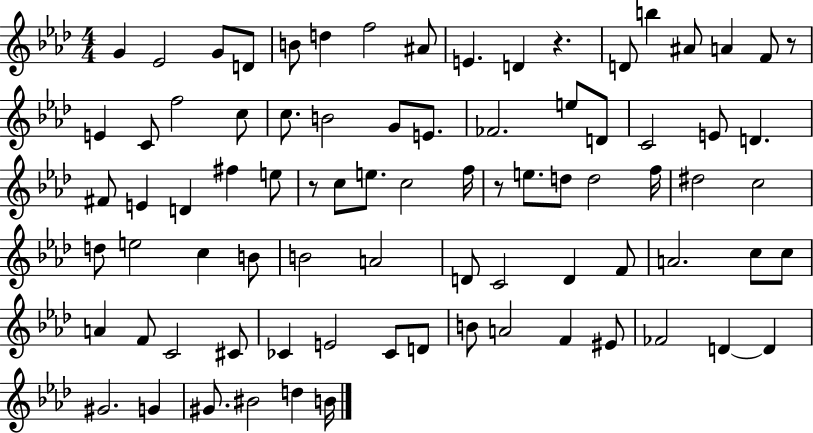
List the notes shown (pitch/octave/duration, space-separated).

G4/q Eb4/h G4/e D4/e B4/e D5/q F5/h A#4/e E4/q. D4/q R/q. D4/e B5/q A#4/e A4/q F4/e R/e E4/q C4/e F5/h C5/e C5/e. B4/h G4/e E4/e. Fb4/h. E5/e D4/e C4/h E4/e D4/q. F#4/e E4/q D4/q F#5/q E5/e R/e C5/e E5/e. C5/h F5/s R/e E5/e. D5/e D5/h F5/s D#5/h C5/h D5/e E5/h C5/q B4/e B4/h A4/h D4/e C4/h D4/q F4/e A4/h. C5/e C5/e A4/q F4/e C4/h C#4/e Cb4/q E4/h Cb4/e D4/e B4/e A4/h F4/q E#4/e Fb4/h D4/q D4/q G#4/h. G4/q G#4/e. B#4/h D5/q B4/s